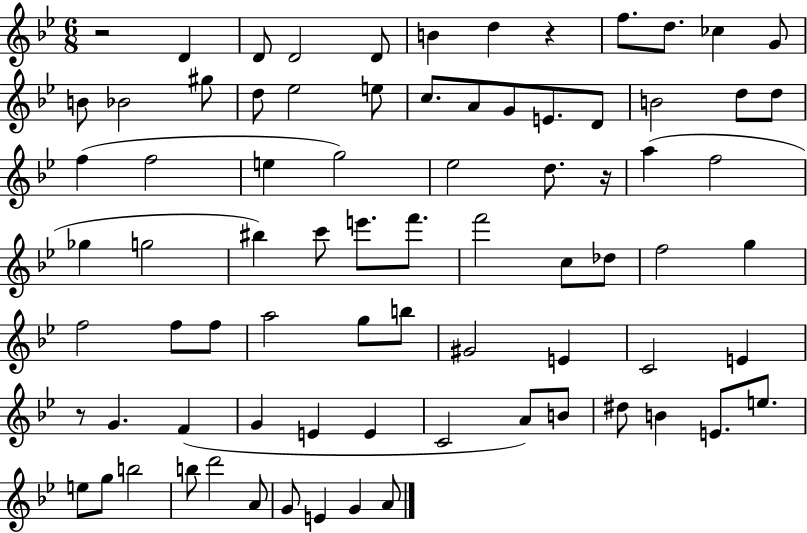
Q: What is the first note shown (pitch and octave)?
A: D4